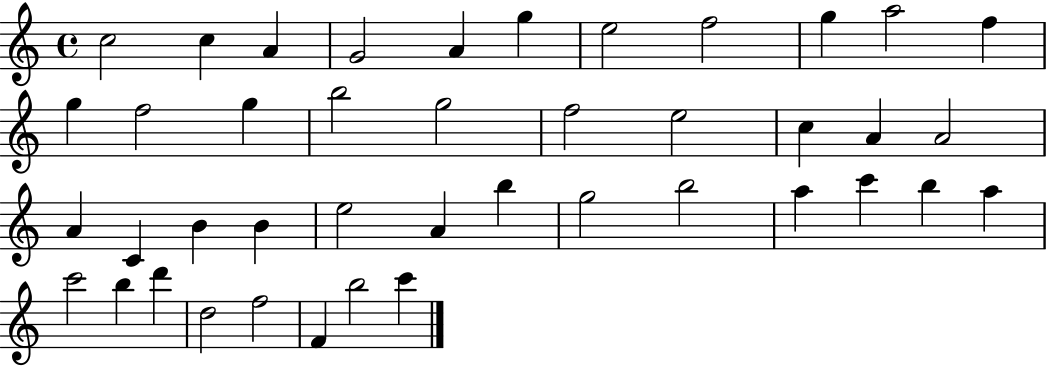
C5/h C5/q A4/q G4/h A4/q G5/q E5/h F5/h G5/q A5/h F5/q G5/q F5/h G5/q B5/h G5/h F5/h E5/h C5/q A4/q A4/h A4/q C4/q B4/q B4/q E5/h A4/q B5/q G5/h B5/h A5/q C6/q B5/q A5/q C6/h B5/q D6/q D5/h F5/h F4/q B5/h C6/q